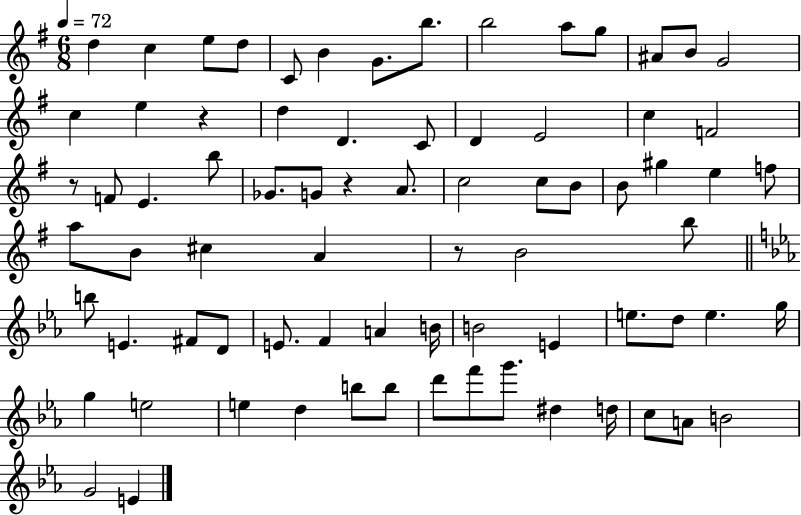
D5/q C5/q E5/e D5/e C4/e B4/q G4/e. B5/e. B5/h A5/e G5/e A#4/e B4/e G4/h C5/q E5/q R/q D5/q D4/q. C4/e D4/q E4/h C5/q F4/h R/e F4/e E4/q. B5/e Gb4/e. G4/e R/q A4/e. C5/h C5/e B4/e B4/e G#5/q E5/q F5/e A5/e B4/e C#5/q A4/q R/e B4/h B5/e B5/e E4/q. F#4/e D4/e E4/e. F4/q A4/q B4/s B4/h E4/q E5/e. D5/e E5/q. G5/s G5/q E5/h E5/q D5/q B5/e B5/e D6/e F6/e G6/e. D#5/q D5/s C5/e A4/e B4/h G4/h E4/q